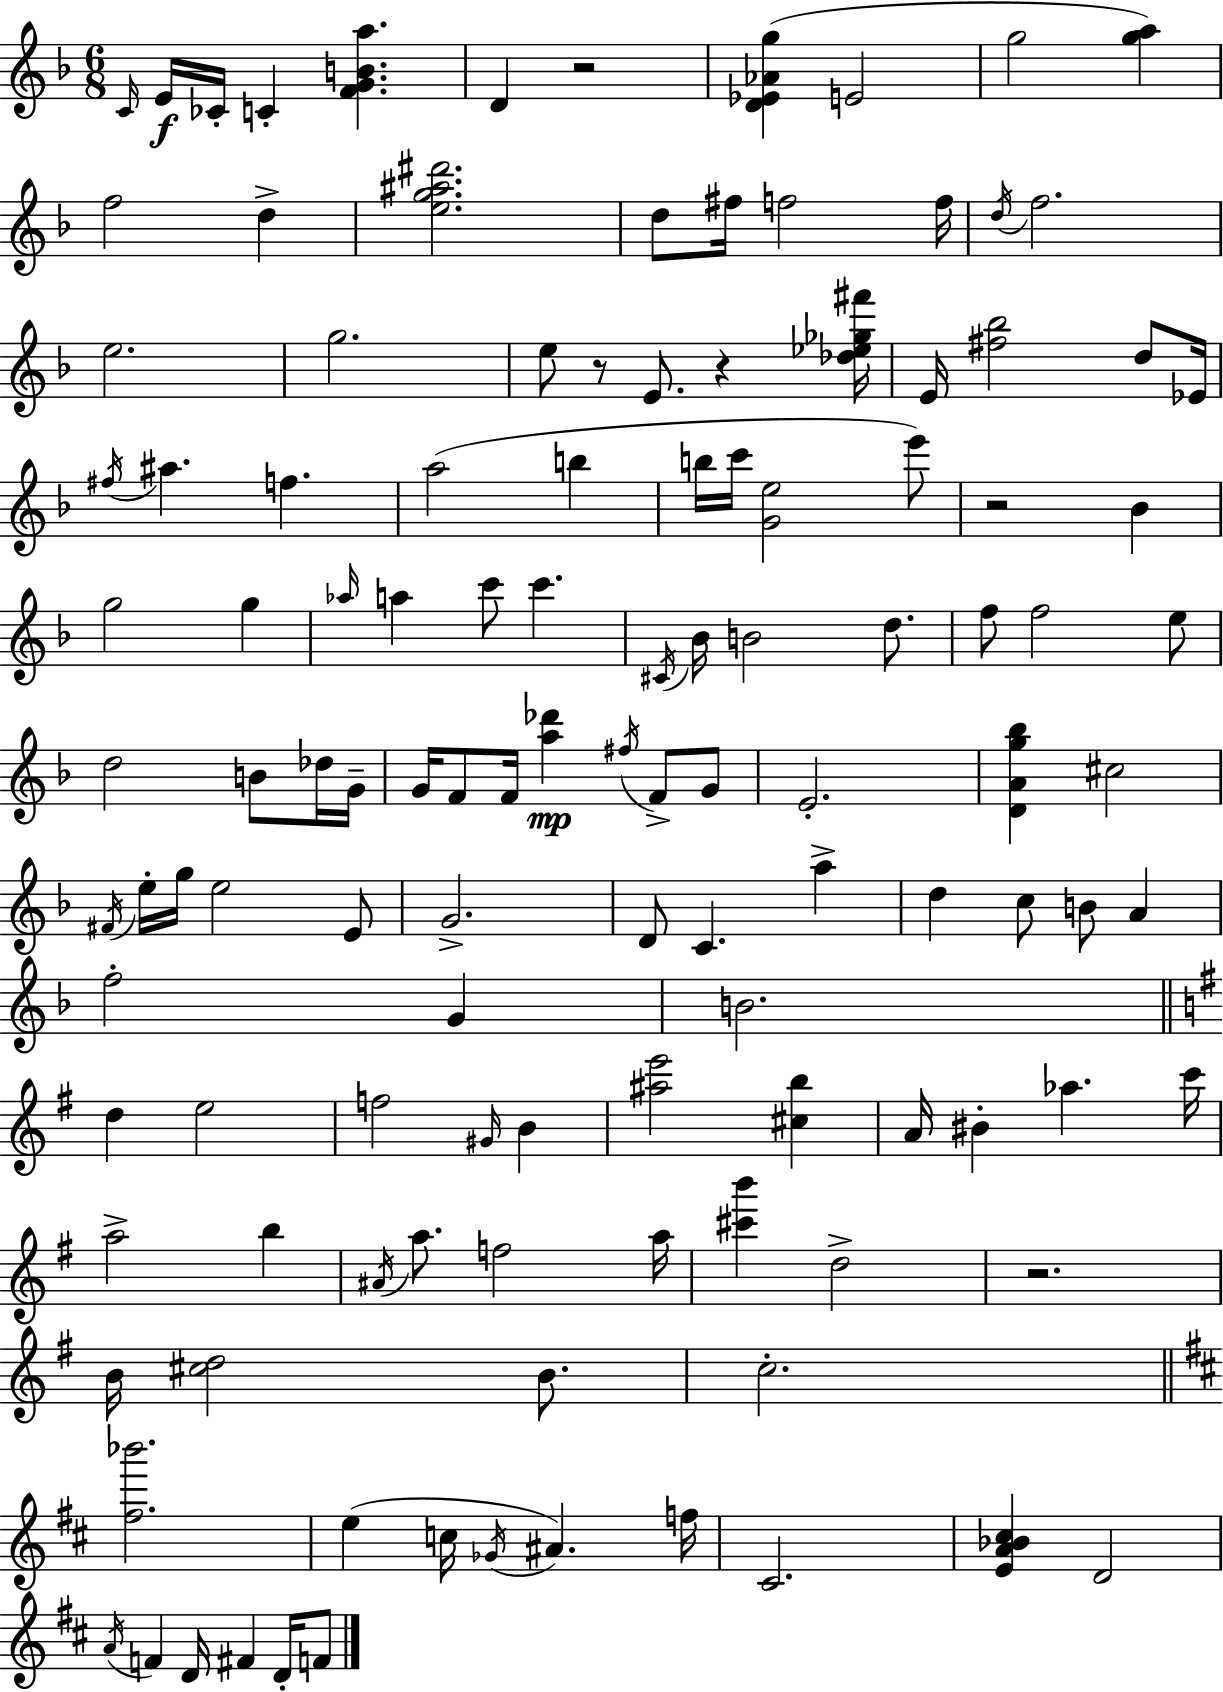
X:1
T:
M:6/8
L:1/8
K:F
{C/2} !f!E/2 ._C/2 .=C2 [FG=Ba]3 | D2 z4 | ([D_E_Ag]2 =E4 | g4 [ga]2) |
f4 !accent!d2 | [eg^a^d']6 | d ^f/2 =f4 =f/2 | {/d/2} f6 |
e6 | g6 | e z E3/2 z2 [_d_e_g^f']/2 | E/2 [^fb]4 d _E/2 |
{/^f/2} ^a3 =f3 | (a4 =b2 | =b/2 c'/2 [Ge]4 e') | z4 B2 |
g4 g2 | {_a/2} =a2 c' c'3 | {/^C/2} B/2 =B4 d3/2 | f f4 e |
d4 =B _d/2 !tenuto!G/2 | G/2 F F/2 !mp![a_d']2 {/^f/2} !accent!=F G | .E6 | [DAgb]2 ^c4 |
{/^F/2} .e/2 g/2 e4 E | !accent!G6 | D C3 !accent!a2 | d2 c =B A2 |
.f4 G2 | =B6 ||
K:Em
d2 e4 | =f4 {^G/2} B2 | [^ae']4 [^cb]2 | A/2 .^B2 _a3 c'/2 |
!accent!a4 b2 | {/^A/2} =a3/2 =f4 =a/2 | [^c'b']2 !accent!d4 | z6 |
B/2 [^cd]4 B3/2 | .c6 ||
K:Bm
[f_b']6 | (e2 =c/2 {/_G/2} ^A3) =f/2 | C6 | [EA_Bc]2 D4 |
{/A/2} =F2 D/2 ^F2 .D/2 =F |]